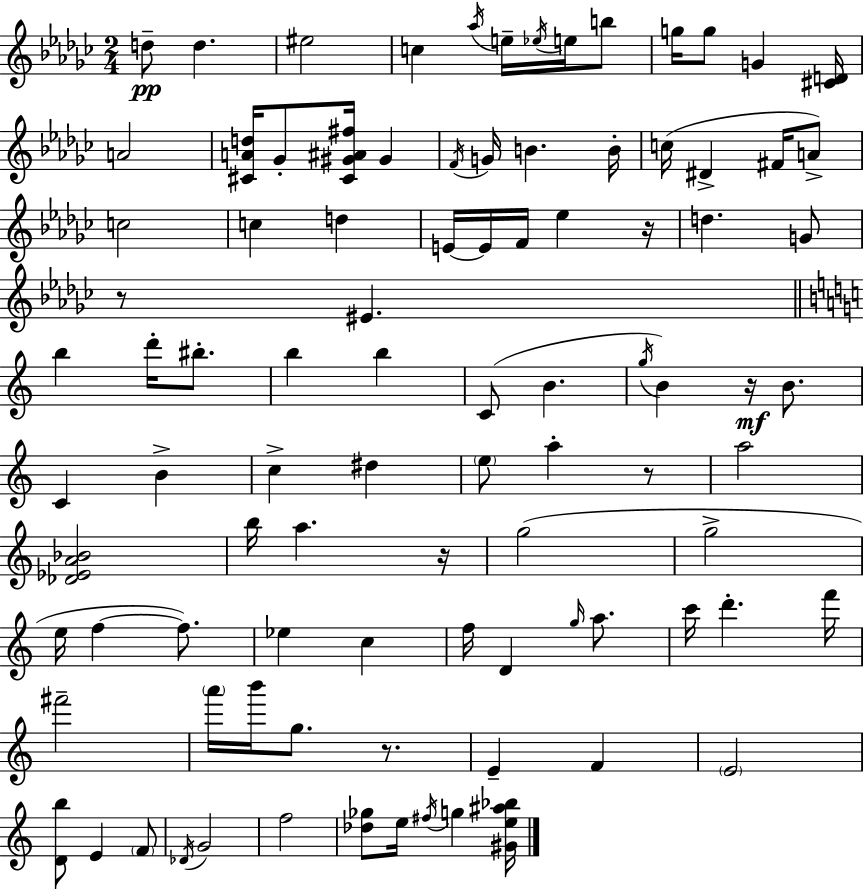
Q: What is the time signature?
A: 2/4